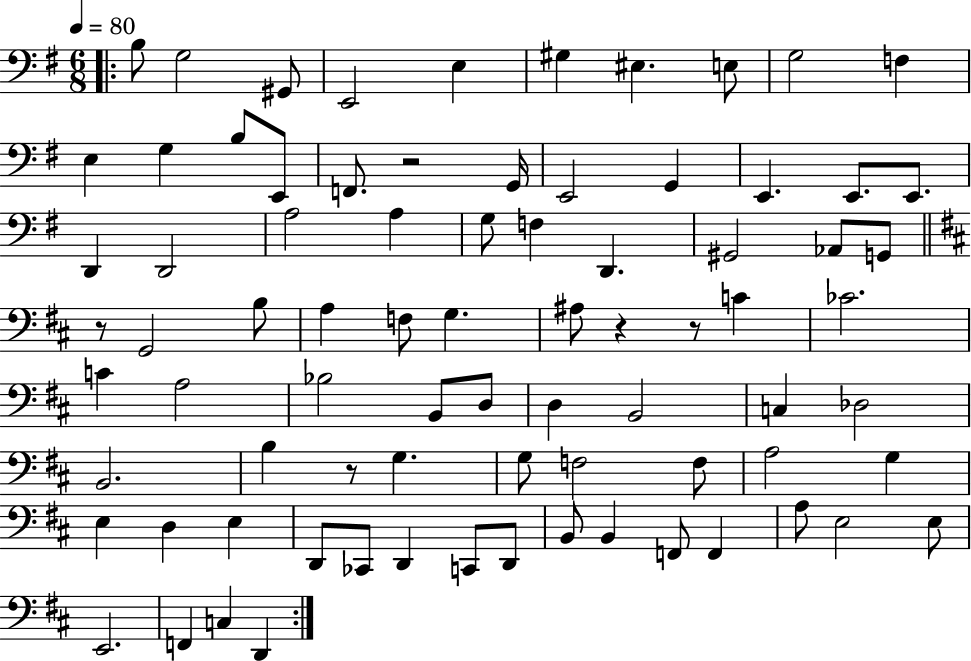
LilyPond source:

{
  \clef bass
  \numericTimeSignature
  \time 6/8
  \key g \major
  \tempo 4 = 80
  \repeat volta 2 { \bar ".|:" b8 g2 gis,8 | e,2 e4 | gis4 eis4. e8 | g2 f4 | \break e4 g4 b8 e,8 | f,8. r2 g,16 | e,2 g,4 | e,4. e,8. e,8. | \break d,4 d,2 | a2 a4 | g8 f4 d,4. | gis,2 aes,8 g,8 | \break \bar "||" \break \key b \minor r8 g,2 b8 | a4 f8 g4. | ais8 r4 r8 c'4 | ces'2. | \break c'4 a2 | bes2 b,8 d8 | d4 b,2 | c4 des2 | \break b,2. | b4 r8 g4. | g8 f2 f8 | a2 g4 | \break e4 d4 e4 | d,8 ces,8 d,4 c,8 d,8 | b,8 b,4 f,8 f,4 | a8 e2 e8 | \break e,2. | f,4 c4 d,4 | }
}